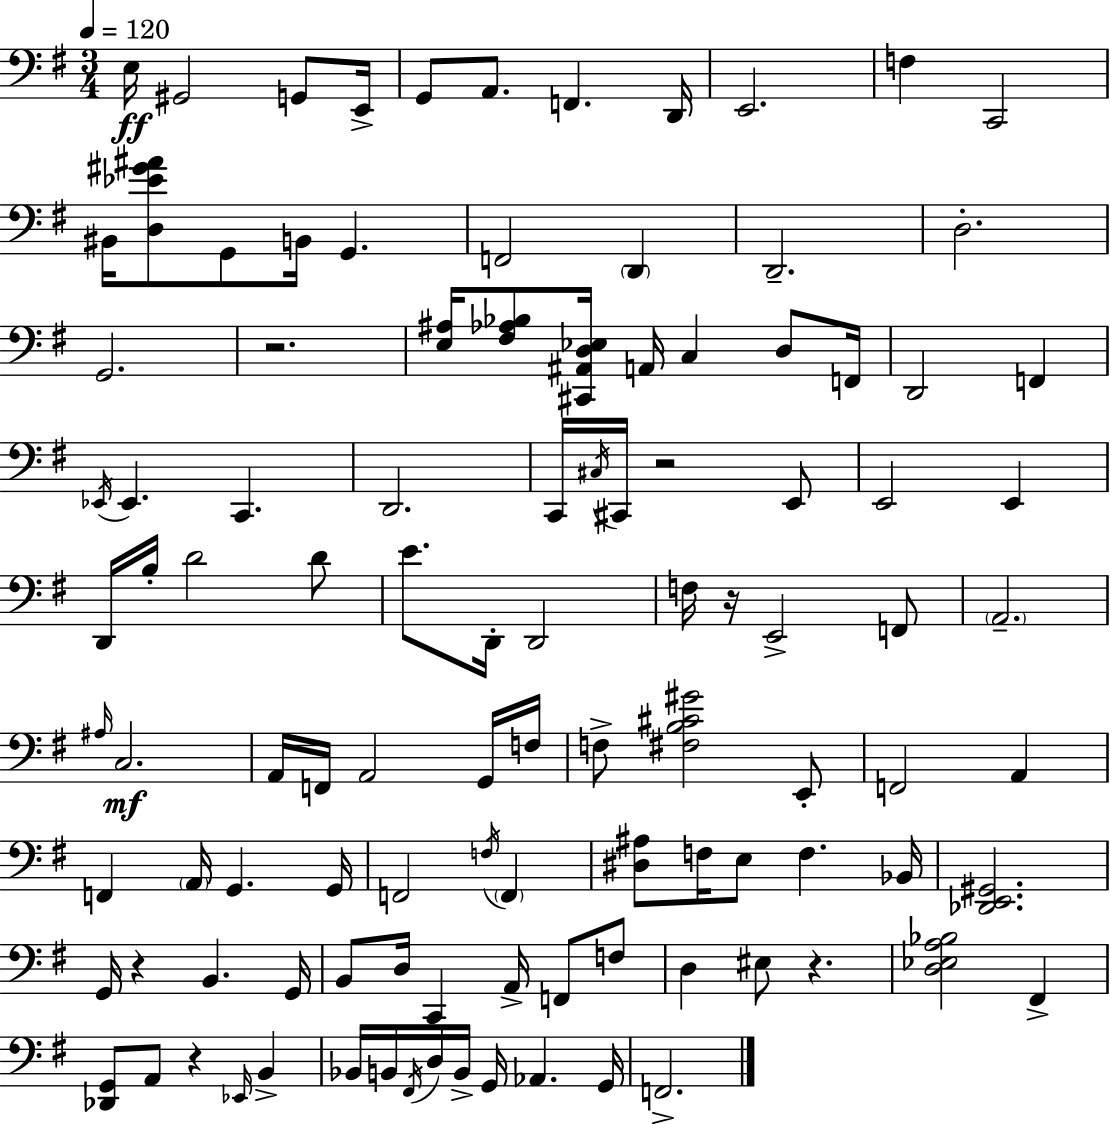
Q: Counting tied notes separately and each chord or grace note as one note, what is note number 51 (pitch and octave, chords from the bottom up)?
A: A2